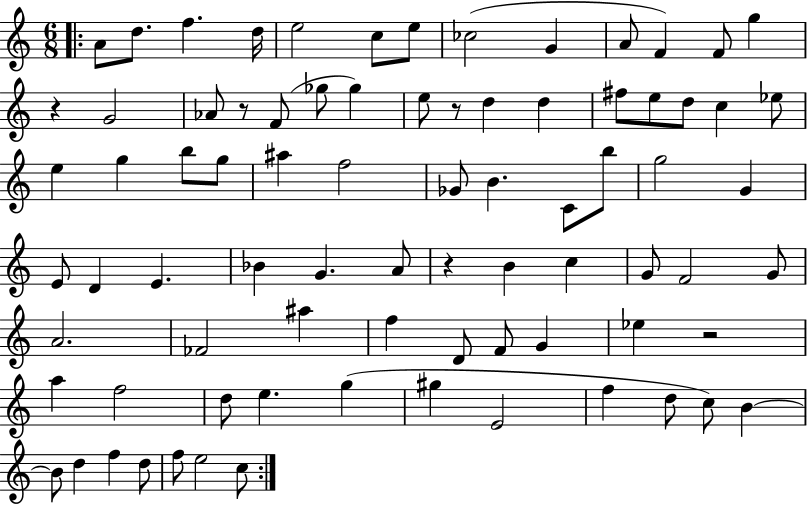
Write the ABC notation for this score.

X:1
T:
M:6/8
L:1/8
K:C
|: A d3/2 f3 d/2 | e4 c e | (_c4 G2 | A F2) F g2 |
z2 G4 | _A z (F _g _g2) | e z d2 d2 | ^f e d c2 _e |
e2 g2 b g | ^a2 f4 | _G B3 C b | g4 G2 |
E D2 E3 | _B2 G3 A | z2 B2 c2 | G F4 G |
A6 | _F4 ^a2 | f2 D F G2 | _e2 z4 |
a2 f4 | d e3 (g2 | ^g2 E4 | f2 d c) B2- |
B d2 f2 d | f e4 c :|